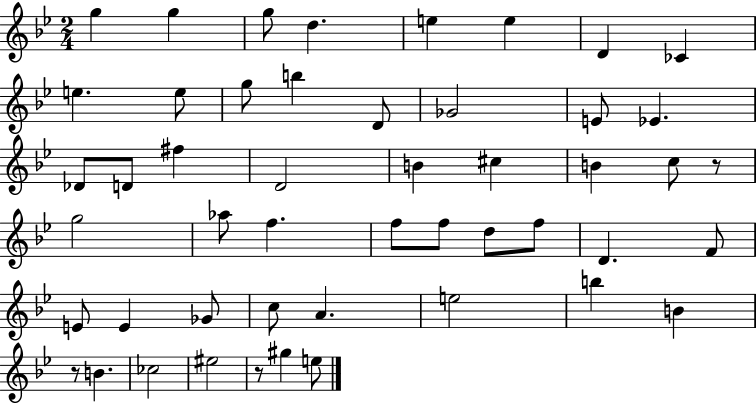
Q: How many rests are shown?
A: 3